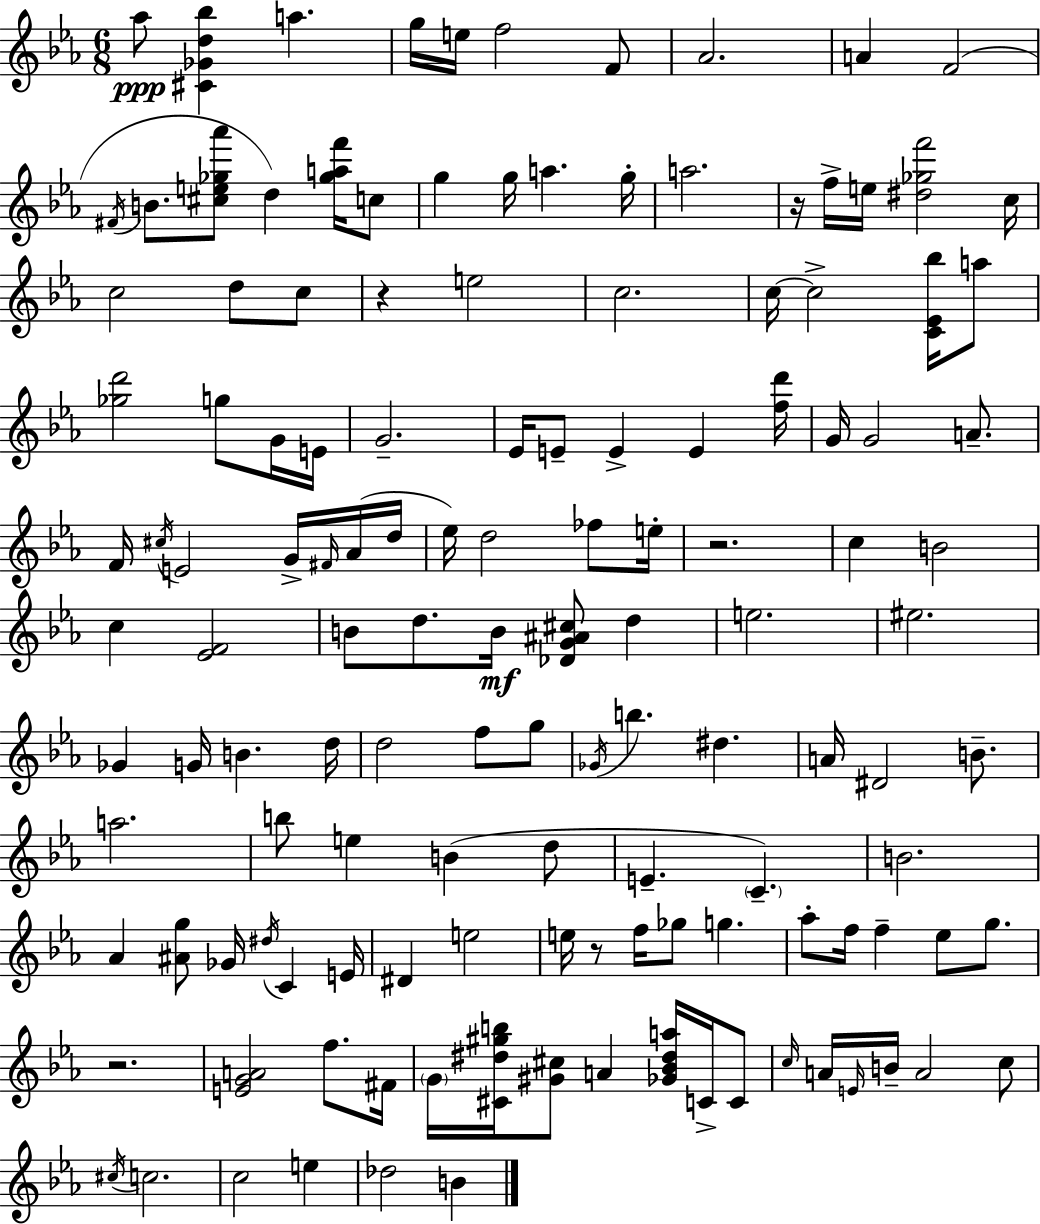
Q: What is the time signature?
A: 6/8